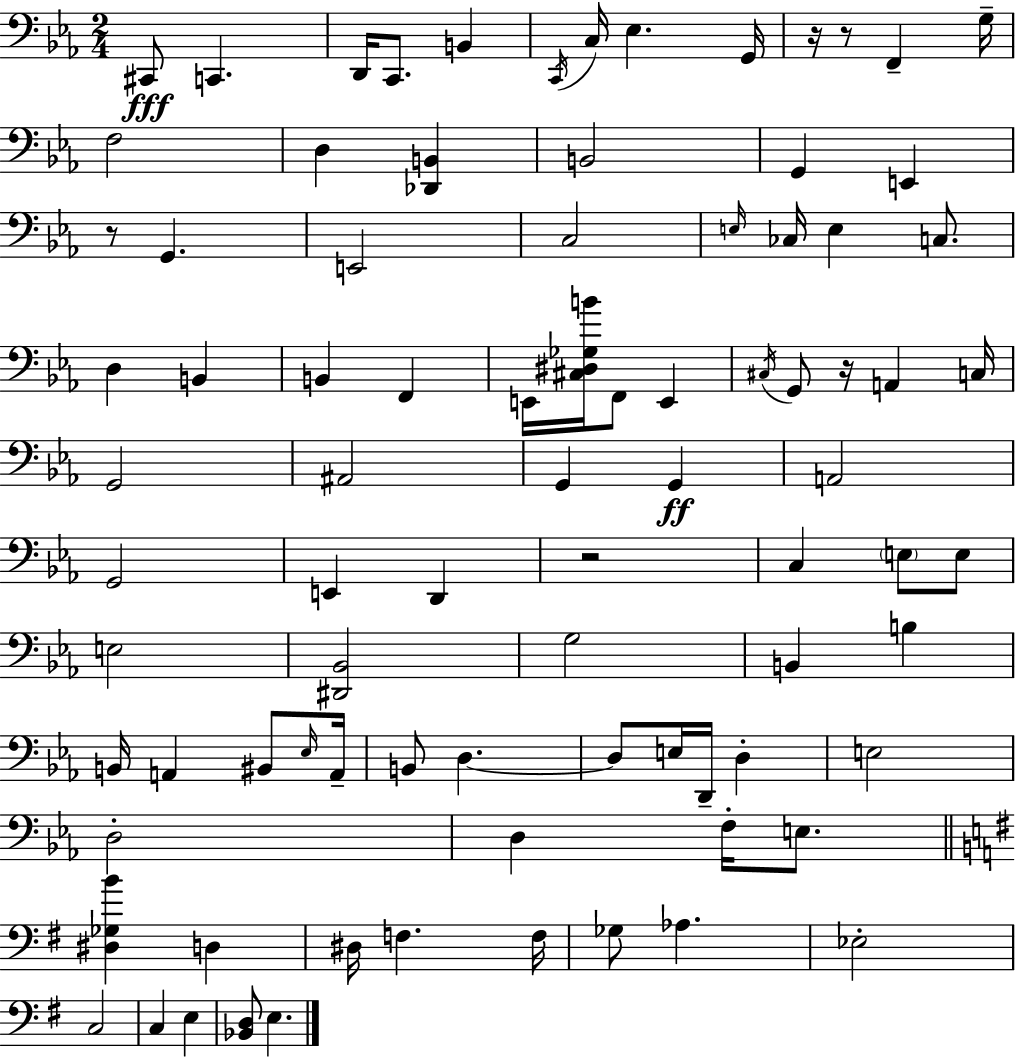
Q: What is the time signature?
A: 2/4